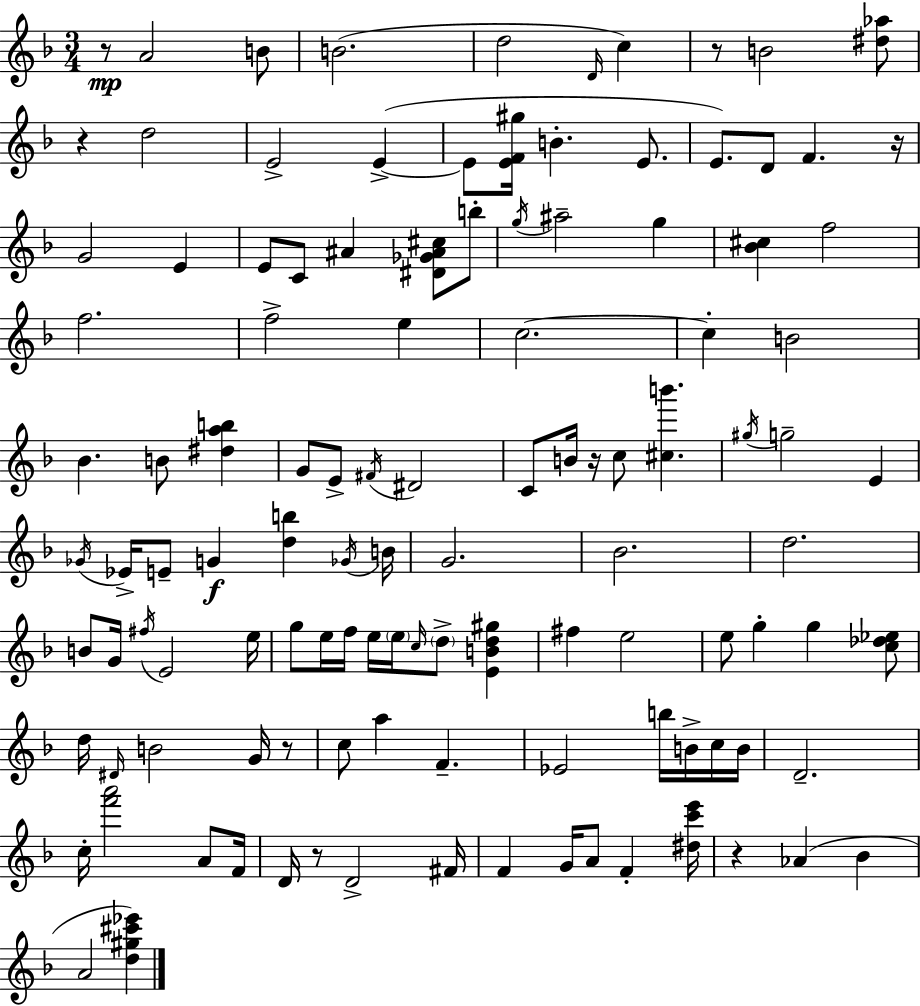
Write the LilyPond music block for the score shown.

{
  \clef treble
  \numericTimeSignature
  \time 3/4
  \key f \major
  r8\mp a'2 b'8 | b'2.( | d''2 \grace { d'16 } c''4) | r8 b'2 <dis'' aes''>8 | \break r4 d''2 | e'2-> e'4->~( | e'8 <e' f' gis''>16 b'4.-. e'8. | e'8.) d'8 f'4. r16 | \break g'2 e'4 | e'8 c'8 ais'4 <dis' ges' ais' cis''>8 b''8-. | \acciaccatura { g''16 } ais''2-- g''4 | <bes' cis''>4 f''2 | \break f''2. | f''2-> e''4 | c''2.~ | c''4-. b'2 | \break bes'4. b'8 <dis'' a'' b''>4 | g'8 e'8-> \acciaccatura { fis'16 } dis'2 | c'8 b'16 r16 c''8 <cis'' b'''>4. | \acciaccatura { gis''16 } g''2-- e'4 | \break \acciaccatura { ges'16 } ees'16-> e'8-- g'4\f <d'' b''>4 \acciaccatura { ges'16 } b'16 | g'2. | bes'2. | d''2. | \break b'8 g'16 \acciaccatura { fis''16 } e'2 e''16 | g''8 e''16 f''16 e''16 \parenthesize e''16 \grace { c''16 } \parenthesize d''8-> <e' b' d'' gis''>4 | fis''4 e''2 | e''8 g''4-. g''4 <c'' des'' ees''>8 | \break d''16 \grace { dis'16 } b'2 g'16 r8 | c''8 a''4 f'4.-- | ees'2 b''16 b'16-> c''16 b'16 | d'2.-- | \break c''16-. <f''' a'''>2 a'8 f'16 | d'16 r8 d'2-> fis'16 | f'4 g'16 a'8 f'4-. <dis'' c''' e'''>16 | r4 aes'4( bes'4 | \break a'2 <d'' gis'' cis''' ees'''>4) | \bar "|."
}